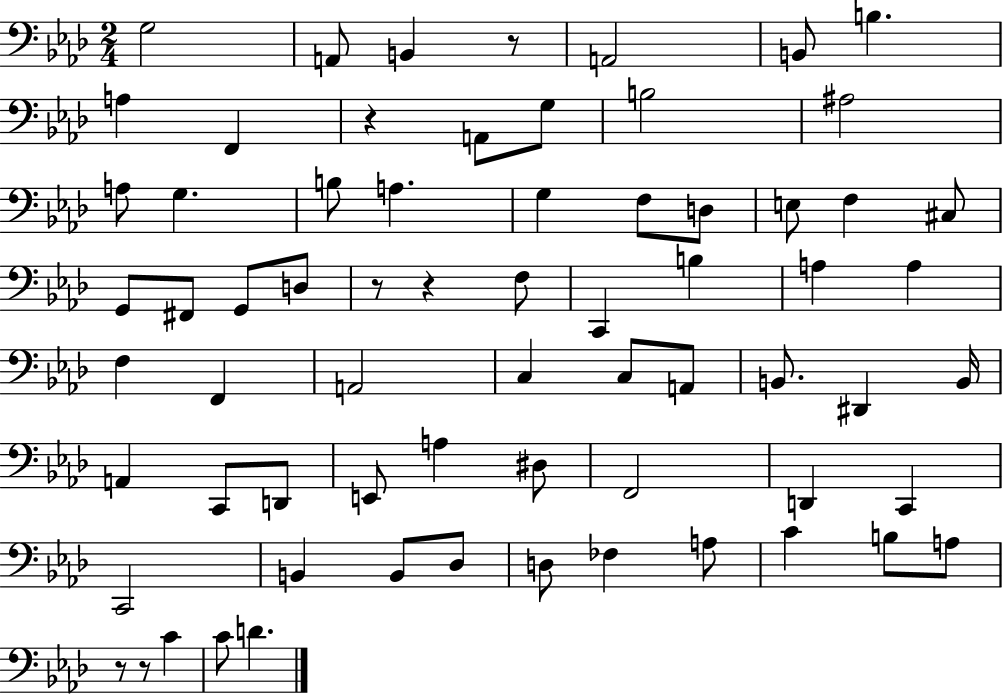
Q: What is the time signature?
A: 2/4